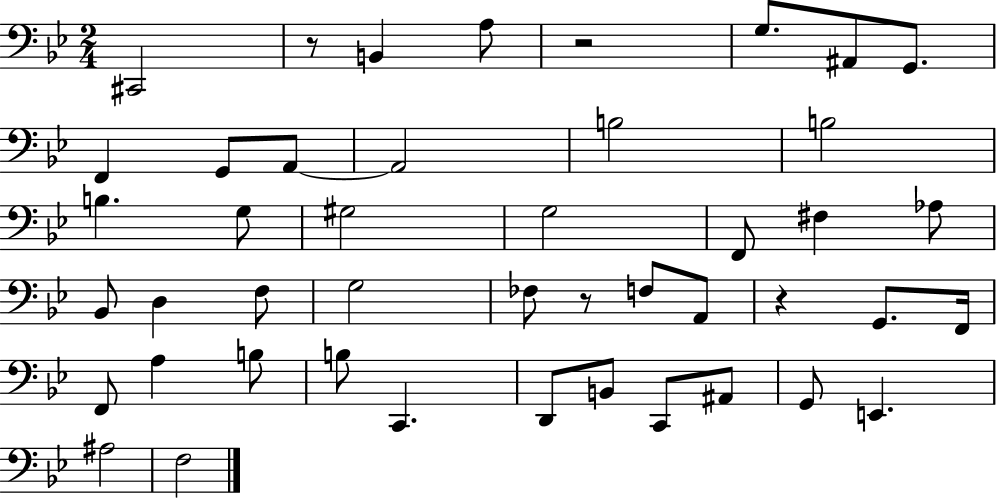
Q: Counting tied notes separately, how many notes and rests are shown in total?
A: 45